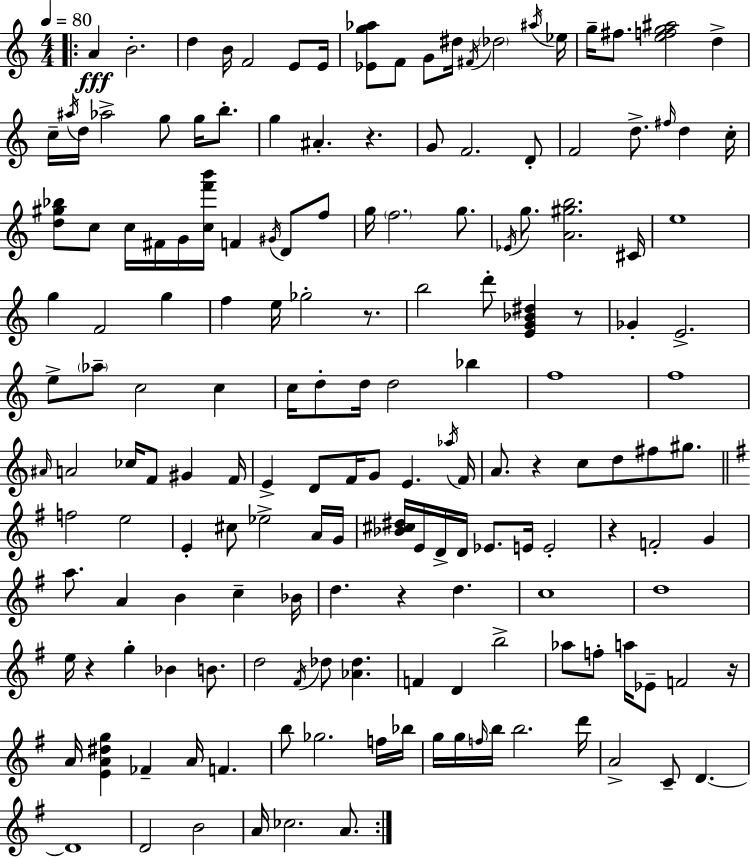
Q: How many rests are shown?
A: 8